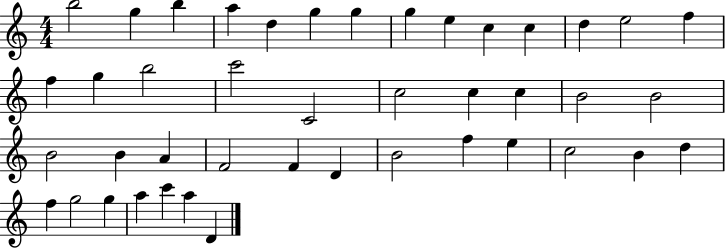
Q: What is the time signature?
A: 4/4